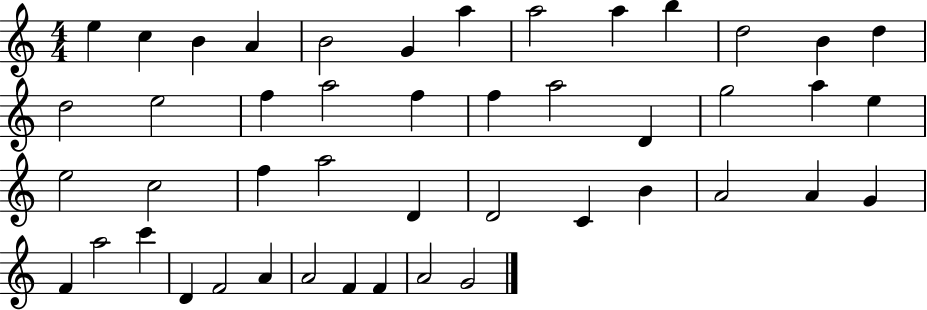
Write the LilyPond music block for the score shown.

{
  \clef treble
  \numericTimeSignature
  \time 4/4
  \key c \major
  e''4 c''4 b'4 a'4 | b'2 g'4 a''4 | a''2 a''4 b''4 | d''2 b'4 d''4 | \break d''2 e''2 | f''4 a''2 f''4 | f''4 a''2 d'4 | g''2 a''4 e''4 | \break e''2 c''2 | f''4 a''2 d'4 | d'2 c'4 b'4 | a'2 a'4 g'4 | \break f'4 a''2 c'''4 | d'4 f'2 a'4 | a'2 f'4 f'4 | a'2 g'2 | \break \bar "|."
}